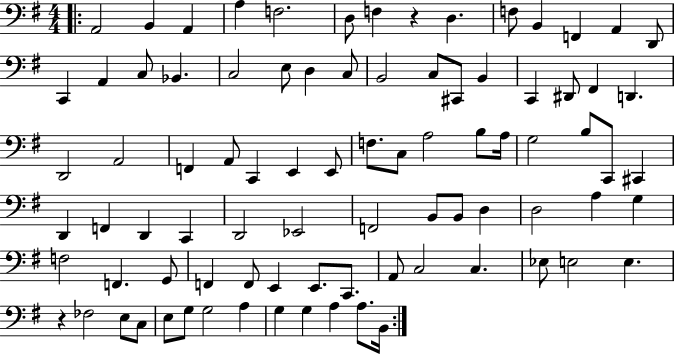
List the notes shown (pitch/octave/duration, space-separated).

A2/h B2/q A2/q A3/q F3/h. D3/e F3/q R/q D3/q. F3/e B2/q F2/q A2/q D2/e C2/q A2/q C3/e Bb2/q. C3/h E3/e D3/q C3/e B2/h C3/e C#2/e B2/q C2/q D#2/e F#2/q D2/q. D2/h A2/h F2/q A2/e C2/q E2/q E2/e F3/e. C3/e A3/h B3/e A3/s G3/h B3/e C2/e C#2/q D2/q F2/q D2/q C2/q D2/h Eb2/h F2/h B2/e B2/e D3/q D3/h A3/q G3/q F3/h F2/q. G2/e F2/q F2/e E2/q E2/e. C2/e. A2/e C3/h C3/q. Eb3/e E3/h E3/q. R/q Fb3/h E3/e C3/e E3/e G3/e G3/h A3/q G3/q G3/q A3/q A3/e. B2/s